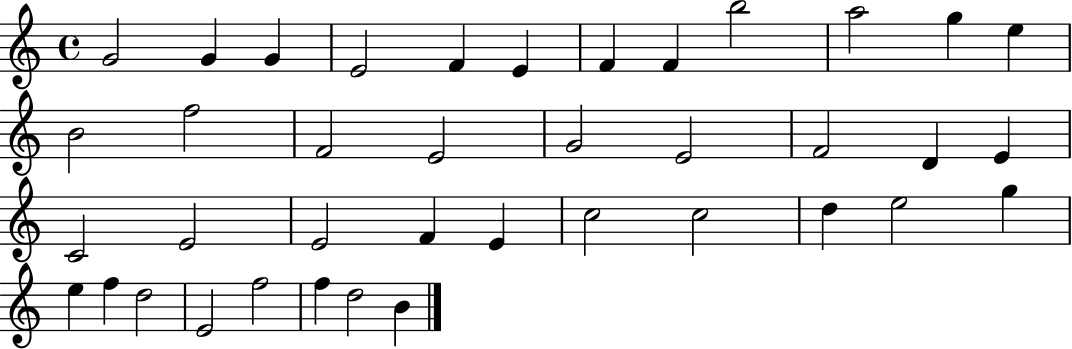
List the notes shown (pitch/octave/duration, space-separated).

G4/h G4/q G4/q E4/h F4/q E4/q F4/q F4/q B5/h A5/h G5/q E5/q B4/h F5/h F4/h E4/h G4/h E4/h F4/h D4/q E4/q C4/h E4/h E4/h F4/q E4/q C5/h C5/h D5/q E5/h G5/q E5/q F5/q D5/h E4/h F5/h F5/q D5/h B4/q